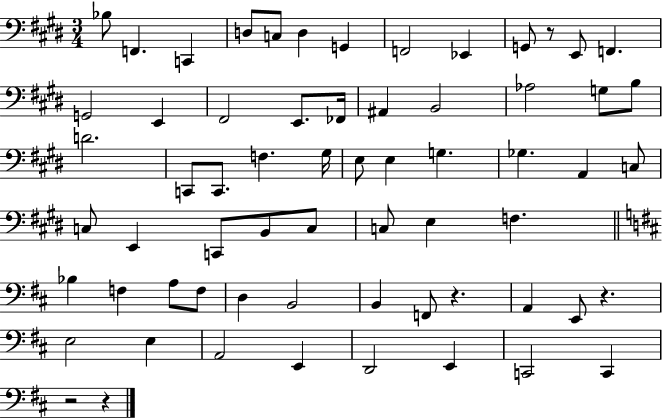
X:1
T:
M:3/4
L:1/8
K:E clef=bass
_B, =F,,3 =C,,2 | =D, =C, =D,2 =G,,2 | =F,,4 _E,,2 | =G,, z E,, =F,,3 |
=G,,4 E,,2 | F,,4 E,,3/2 _F,,/2 | ^A,,2 B,,4 | _A,4 =G, B, |
=D6 | =C,, =C,,3/2 =F,3 G,/2 | E, E,2 =G,3 | _G,3 A,,2 =C, |
=C, E,,2 =C,, B,, =C, | =C, E,2 =F,3 ||
K:Bm clef=bass
_B,2 =F,2 A, =F, | D,2 B,,4 | B,,2 =F,, z3 | A,,2 E,, z3 |
E,4 E,2 | A,,4 E,,2 | D,,4 E,,2 | =C,,4 =C,,2 |
z4 z2 |]